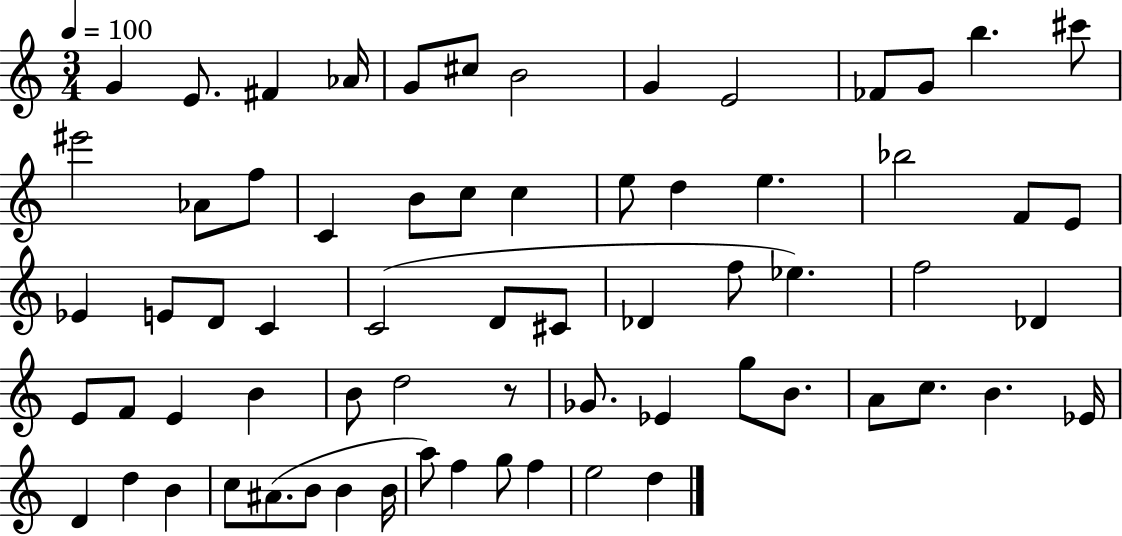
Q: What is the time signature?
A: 3/4